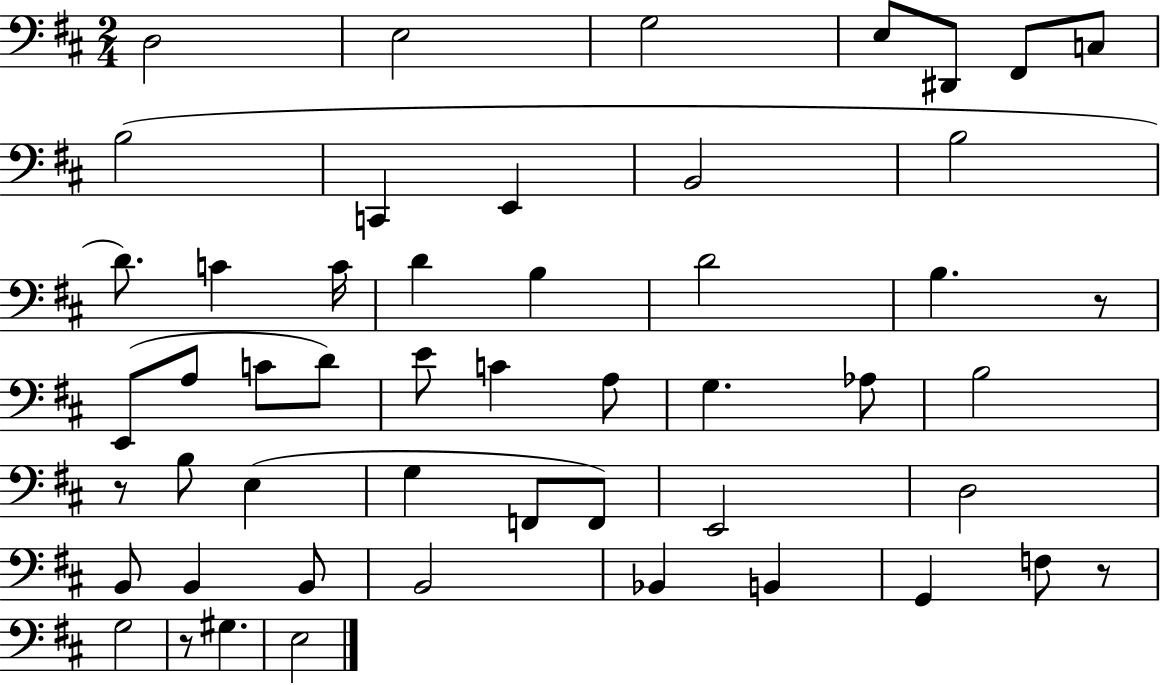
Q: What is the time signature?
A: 2/4